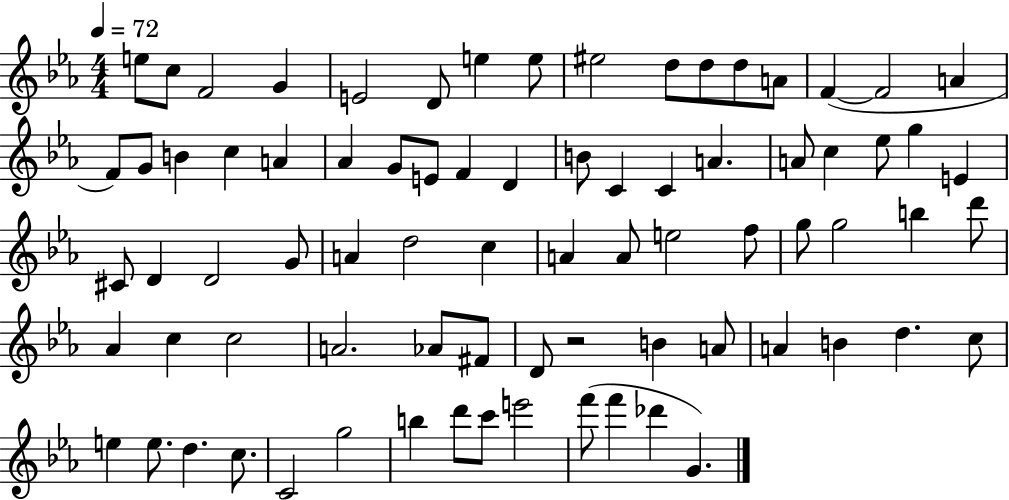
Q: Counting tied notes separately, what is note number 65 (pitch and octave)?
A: E5